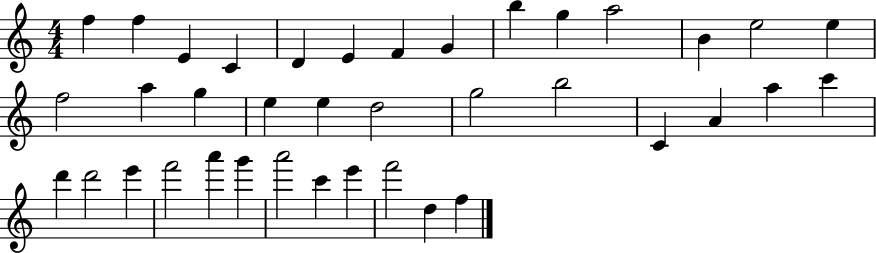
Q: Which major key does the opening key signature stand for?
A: C major